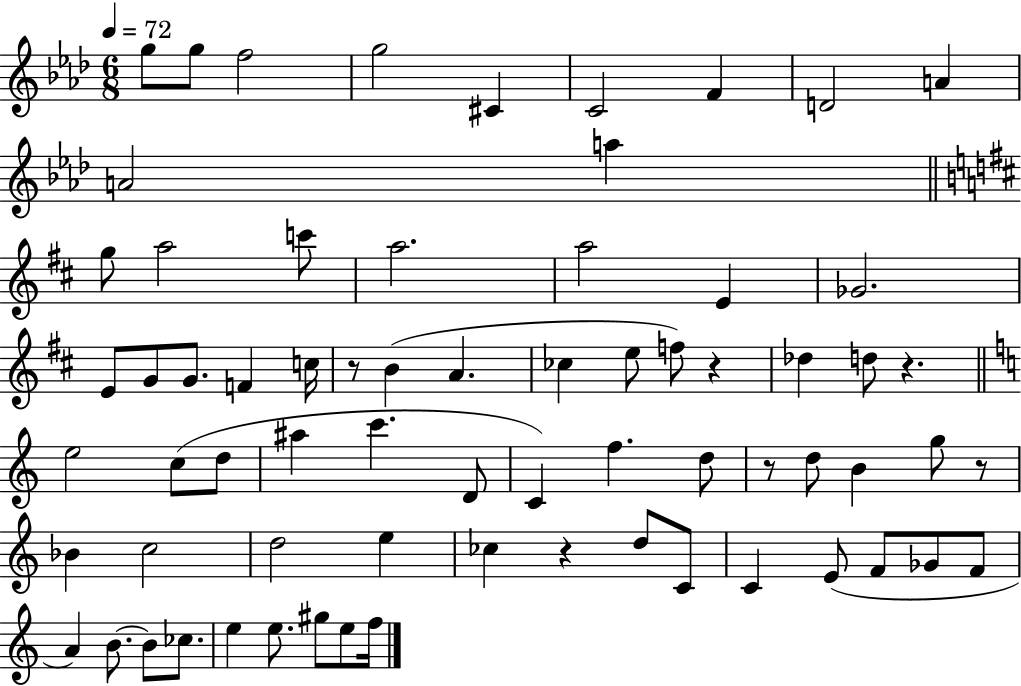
{
  \clef treble
  \numericTimeSignature
  \time 6/8
  \key aes \major
  \tempo 4 = 72
  g''8 g''8 f''2 | g''2 cis'4 | c'2 f'4 | d'2 a'4 | \break a'2 a''4 | \bar "||" \break \key d \major g''8 a''2 c'''8 | a''2. | a''2 e'4 | ges'2. | \break e'8 g'8 g'8. f'4 c''16 | r8 b'4( a'4. | ces''4 e''8 f''8) r4 | des''4 d''8 r4. | \break \bar "||" \break \key c \major e''2 c''8( d''8 | ais''4 c'''4. d'8 | c'4) f''4. d''8 | r8 d''8 b'4 g''8 r8 | \break bes'4 c''2 | d''2 e''4 | ces''4 r4 d''8 c'8 | c'4 e'8( f'8 ges'8 f'8 | \break a'4) b'8.~ b'8 ces''8. | e''4 e''8. gis''8 e''8 f''16 | \bar "|."
}